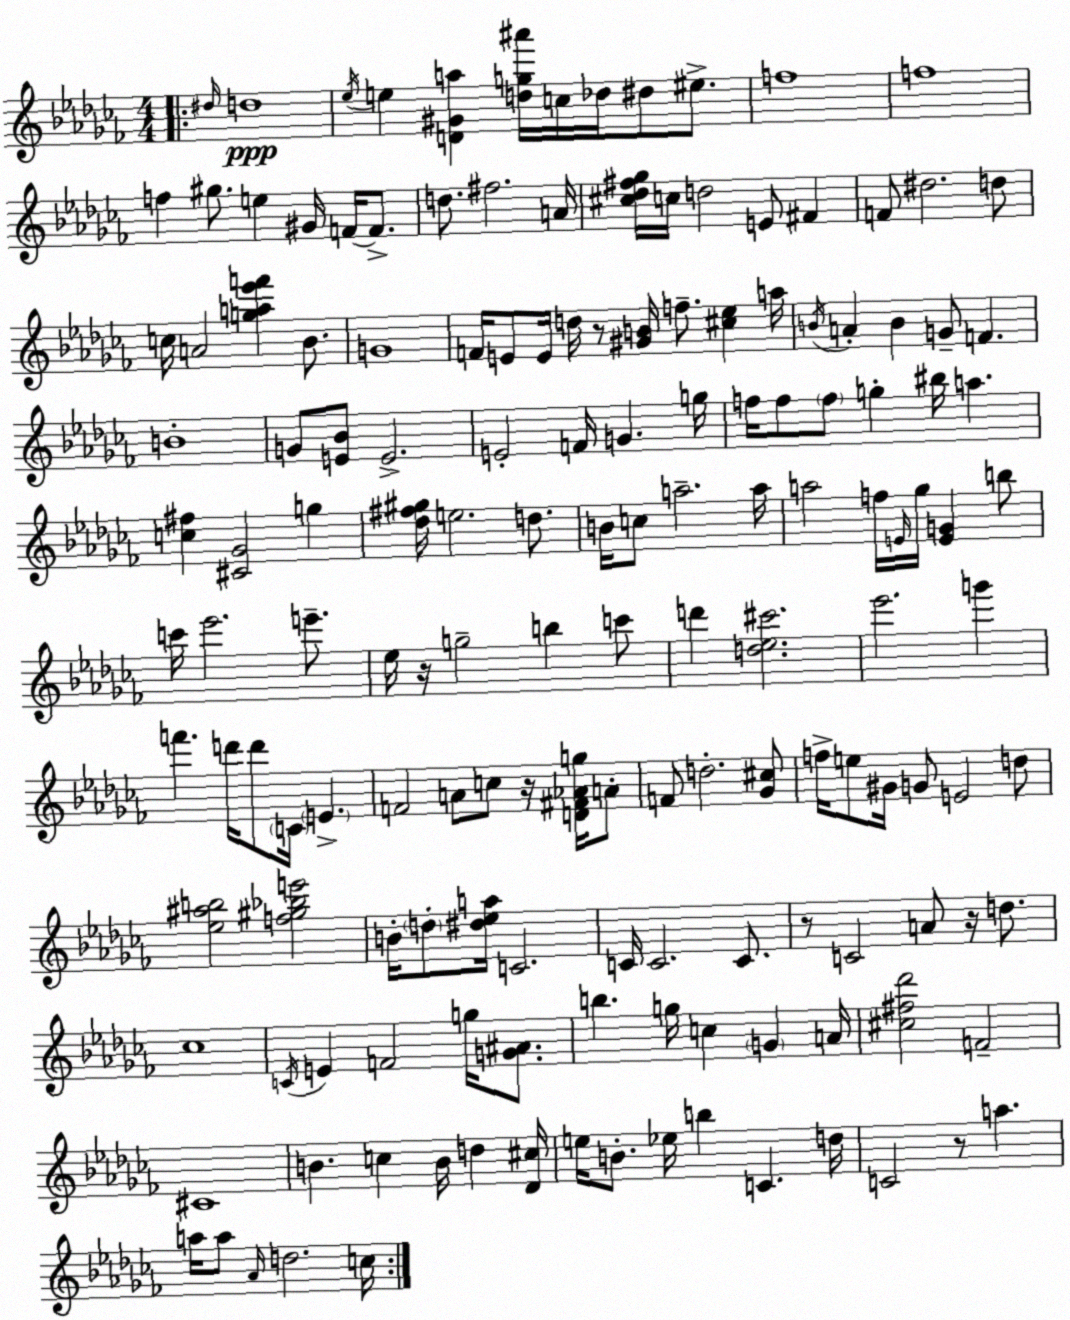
X:1
T:
M:4/4
L:1/8
K:Abm
|: {^d/2} !ppp!=d8 | {/e/2} =e2 [=D^G=a]2 [=d=g^a']/2 =c/2 _d/2 ^d !accent!^e3/2 | =f8 | =f8 |
=f2 ^g3/2 =e2 ^G/2 =F/2- !accent!=F3/2 | =d3/2 ^f6 =A/2 | [^cd^fg]/2 =c/2 =d4 =E ^F2 | =F ^d6 =d |
=c/2 =A4 [=g=ae'=f']2 B3/2 | =G8 | =F/2 =E =E/2 =d/2 z [^G=B]/2 !tenuto!=f3/2 [^c_e]2 =a/2 | {/=B/2} .=A2 =B2 !tenuto!=G =F3 |
.=B8 | =G [=EB] !accent!=E6 | .=E4 =F/2 =G3 =g/2 | =f/2 =f =f .=g2 ^b/2 =a3 |
[=c^f]2 [^CG]4 =g2 | [d^f^g]/2 =e6 =d3/2 | =B/2 =c !tenuto!=a6 =a/2 | =a4 =f/2 {=E/2} g/2 [=E=G]2 =b |
=c'/2 e'6 !tenuto!=e'3/2 | e/2 z/2 !tenuto!=g4 =b2 =c' | =d'2 [=de^c']6 | e'6 =g'2 |
=f'3 =d'/2 =d' =C/2 !accent!=E3 | =F4 =A =c z/2 [=D^F_A=g]/2 .=A | =F .=d6 [G^c] | !accent!=f/2 =e ^G/2 =G =E4 =d |
[e^a=b]4 [=f^g_b=e']4 | .=B/2 .=d [^de=a]/2 =C6 | =C/2 =C6 =C3/2 | z =C4 =A z/2 =d3/2 |
c8 | {/=C/2} =E2 =F4 =g/2 [=G^A]3/2 | =b3 =g/2 =c2 =G2 =A/2 | [^c^fd']4 !tenuto!=F4 |
^C8 | =B3 =c2 =B/2 =d2 [_D^c]/2 | =e/2 .=B3/2 _e/2 =b2 =C3 =d/2 | =C4 z =a3 |
=a/2 =a {_A/2} =d6 =c/2 :|